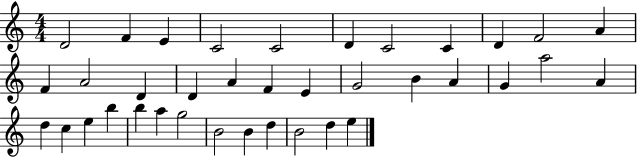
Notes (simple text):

D4/h F4/q E4/q C4/h C4/h D4/q C4/h C4/q D4/q F4/h A4/q F4/q A4/h D4/q D4/q A4/q F4/q E4/q G4/h B4/q A4/q G4/q A5/h A4/q D5/q C5/q E5/q B5/q B5/q A5/q G5/h B4/h B4/q D5/q B4/h D5/q E5/q